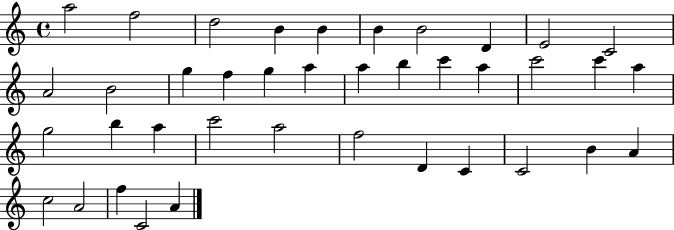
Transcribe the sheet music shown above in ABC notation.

X:1
T:
M:C
L:1/8
K:C
a4 f4 | d4 B2 B2 | B2 B4 D2 | E4 C4 |
A4 B4 | g2 f2 g2 a2 | a2 b2 c'2 a2 | c'4 c'2 a2 |
g4 b2 a2 | c'4 a4 | f4 D2 C2 | C4 B2 A2 |
c4 A4 | f2 C4 A2 |]